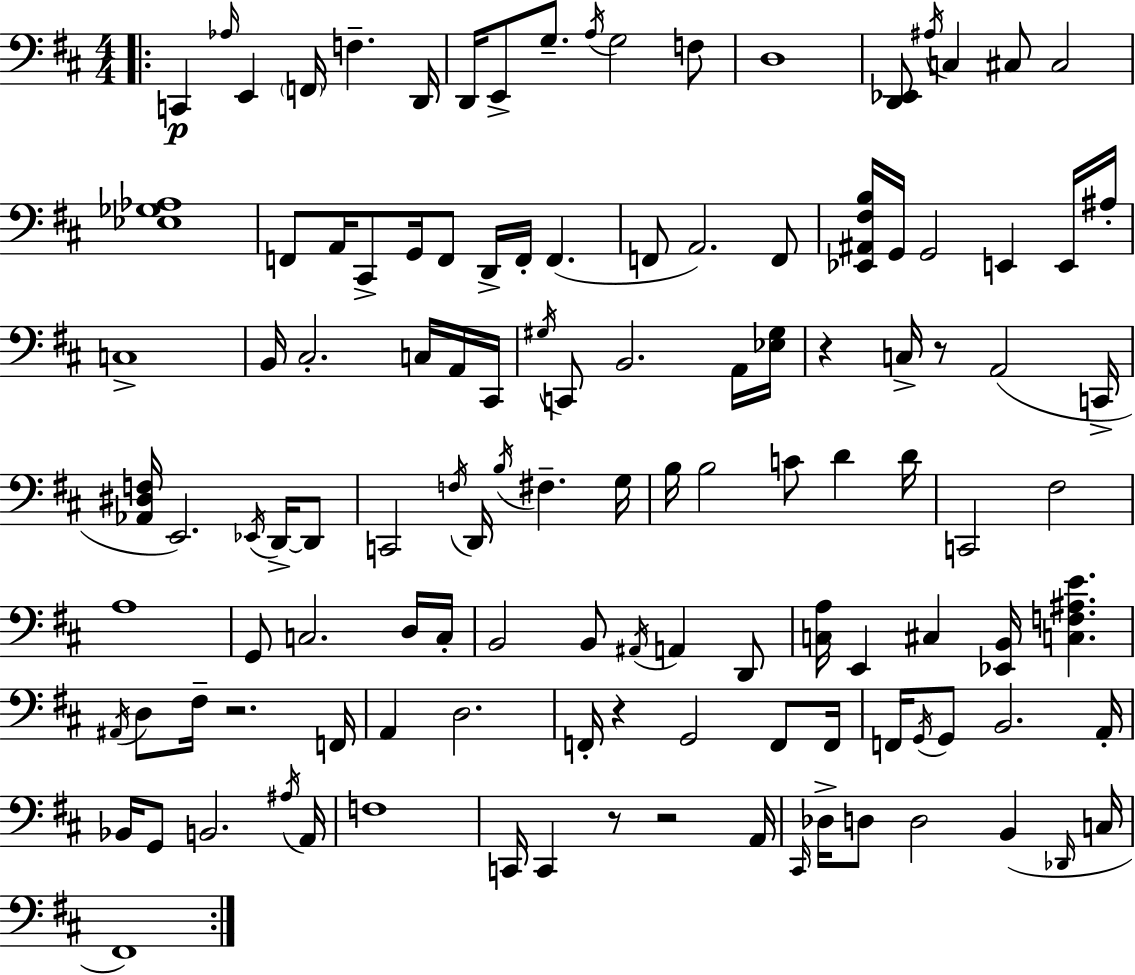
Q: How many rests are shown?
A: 6